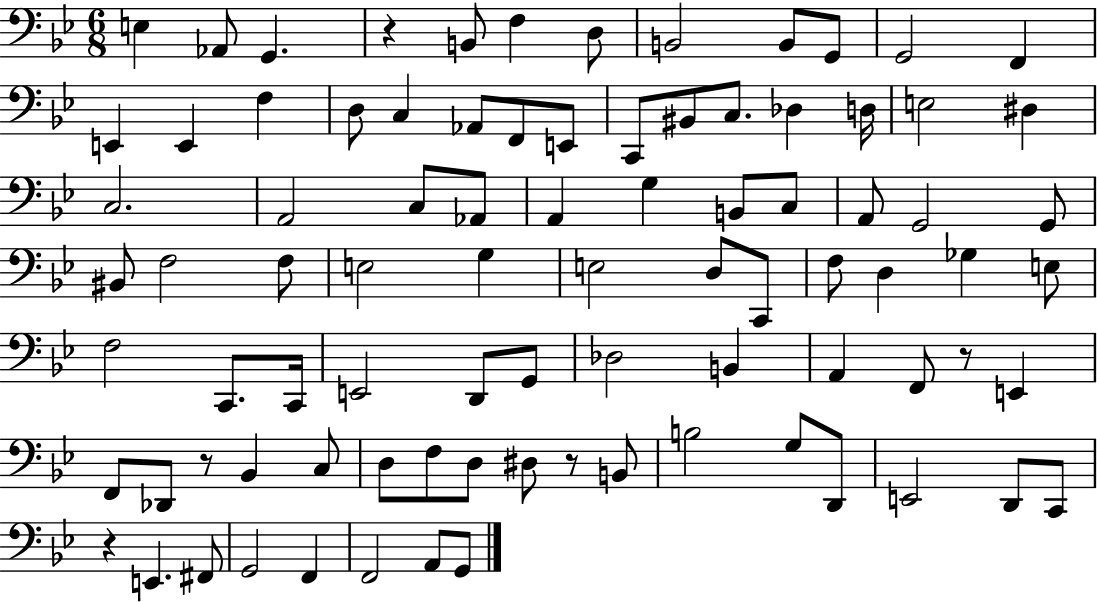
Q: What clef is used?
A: bass